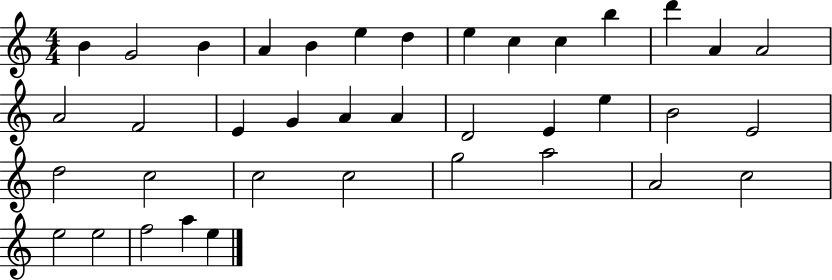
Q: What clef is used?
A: treble